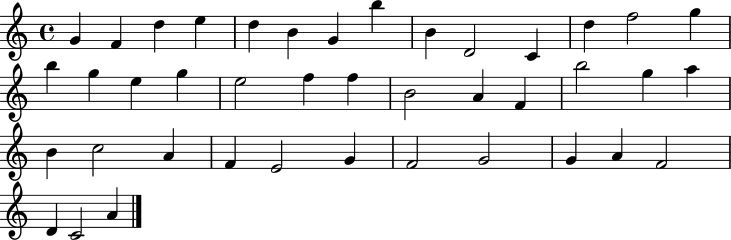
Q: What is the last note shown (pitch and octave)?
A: A4